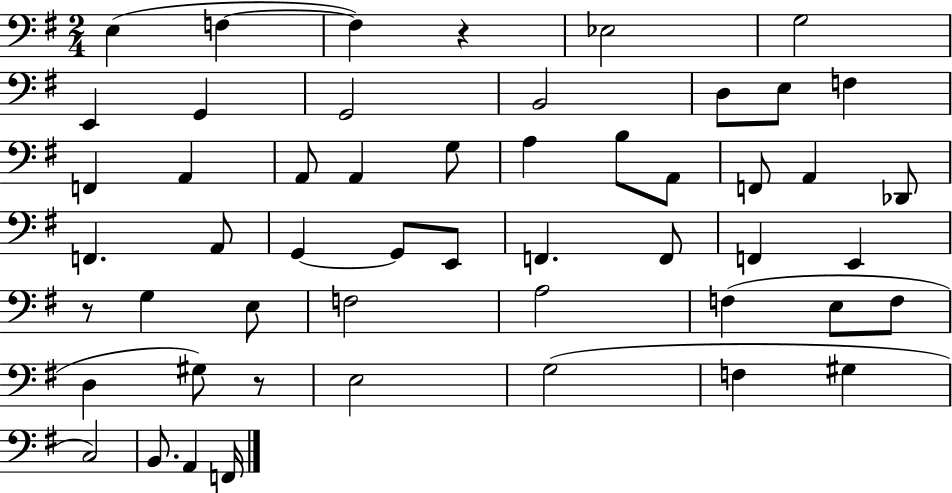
X:1
T:
M:2/4
L:1/8
K:G clef=bass
(E,2 =F,2- | =F,2) z2 | _E,4 | G,4 |
E,,2 G,,2 | G,,4 | B,,4 | D, E, =F,2 |
=F,,2 A,,2 | A,, A,,2 G, | A,2 B, A,, | =F,, A,,2 _D,, |
=F,,3 A,, | G,,2- G,, E,, | =F,,3 =F,, | =F,,2 E,,2 |
z G,2 E, | =F,4 | A,4 | (=F,2 E, =F, |
D,2 ^G,) z | E,4 | (G,4 | =F,2 ^G,2 |
C,4) | B,,3/2 A,,2 =F,,/2 |]